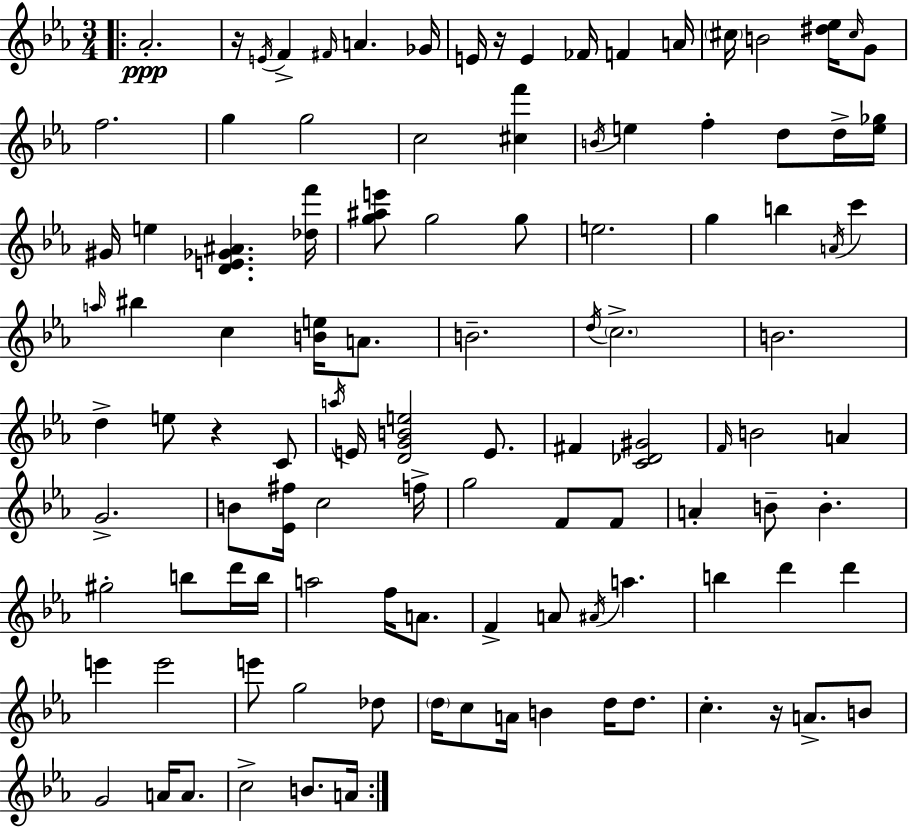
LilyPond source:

{
  \clef treble
  \numericTimeSignature
  \time 3/4
  \key ees \major
  \repeat volta 2 { \bar ".|:" aes'2.-.\ppp | r16 \acciaccatura { e'16 } f'4-> \grace { fis'16 } a'4. ges'16 | e'16 r16 e'4 fes'16 f'4 a'16 | \parenthesize cis''16 b'2 <dis'' ees''>16 \grace { cis''16 } g'8 | \break f''2. | g''4 g''2 | c''2 <cis'' f'''>4 | \acciaccatura { b'16 } e''4 f''4-. d''8 d''16-> <e'' ges''>16 | \break gis'16 e''4 <d' e' ges' ais'>4. <des'' f'''>16 | <g'' ais'' e'''>8 g''2 g''8 | e''2. | g''4 b''4 \acciaccatura { a'16 } c'''4 | \break \grace { a''16 } bis''4 c''4 <b' e''>16 a'8. | b'2.-- | \acciaccatura { d''16 } \parenthesize c''2.-> | b'2. | \break d''4-> e''8 r4 c'8 | \acciaccatura { a''16 } e'16 <d' g' b' e''>2 e'8. | fis'4 <c' des' gis'>2 | \grace { f'16 } b'2 a'4 | \break g'2.-> | b'8 <ees' fis''>16 c''2 f''16-> | g''2 f'8 f'8 | a'4-. b'8-- b'4.-. | \break gis''2-. b''8 d'''16 b''16 | a''2 f''16 a'8. | f'4-> a'8 \acciaccatura { ais'16 } a''4. | b''4 d'''4 d'''4 | \break e'''4 e'''2 | e'''8 g''2 des''8 | \parenthesize d''16 c''8 a'16 b'4 d''16 d''8. | c''4.-. r16 a'8.-> b'8 | \break g'2 a'16 a'8. | c''2-> b'8. a'16 | }
}